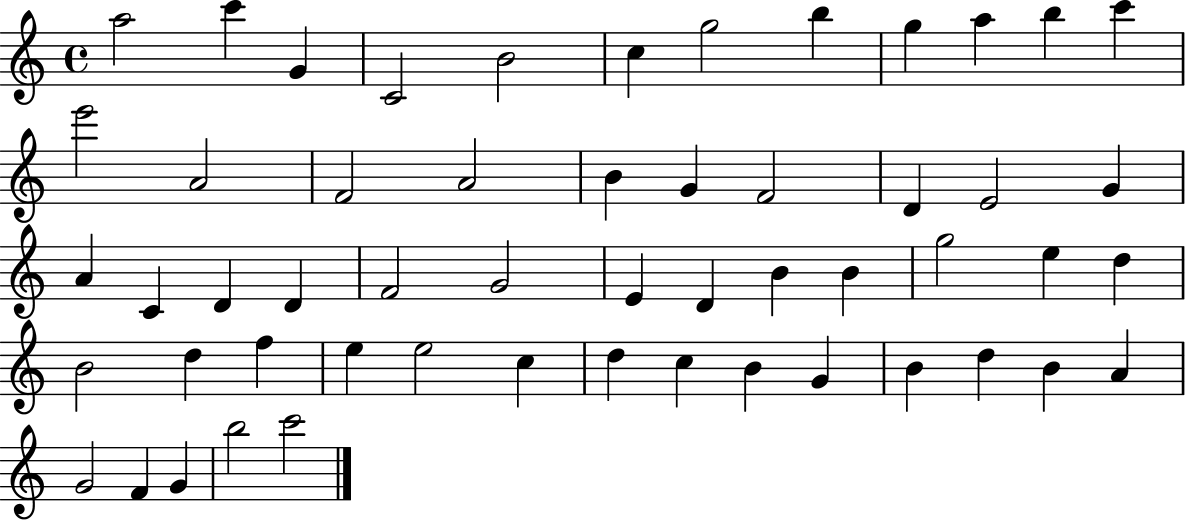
A5/h C6/q G4/q C4/h B4/h C5/q G5/h B5/q G5/q A5/q B5/q C6/q E6/h A4/h F4/h A4/h B4/q G4/q F4/h D4/q E4/h G4/q A4/q C4/q D4/q D4/q F4/h G4/h E4/q D4/q B4/q B4/q G5/h E5/q D5/q B4/h D5/q F5/q E5/q E5/h C5/q D5/q C5/q B4/q G4/q B4/q D5/q B4/q A4/q G4/h F4/q G4/q B5/h C6/h